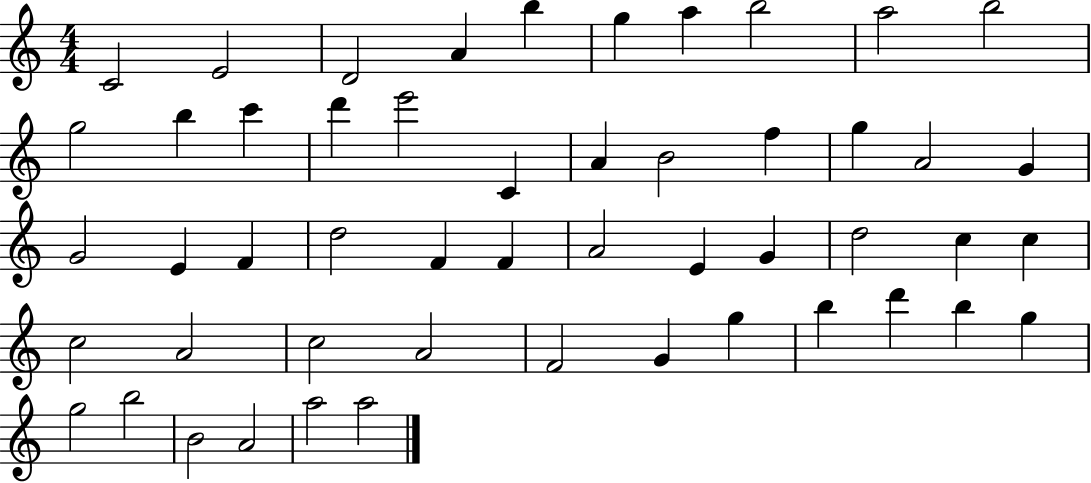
X:1
T:
M:4/4
L:1/8
K:C
C4 E4 | D4 A2 b2 | g2 a2 b4 | a4 b4 |
g4 b2 c'2 | d'2 e'4 C2 | A2 B4 f2 | g2 A4 G2 |
G4 E2 F2 | d4 F2 F2 | A4 E2 G2 | d4 c2 c2 |
c4 A4 | c4 A4 | F4 G2 g2 | b2 d'2 b2 g2 |
g4 b4 | B4 A4 | a4 a4 |]